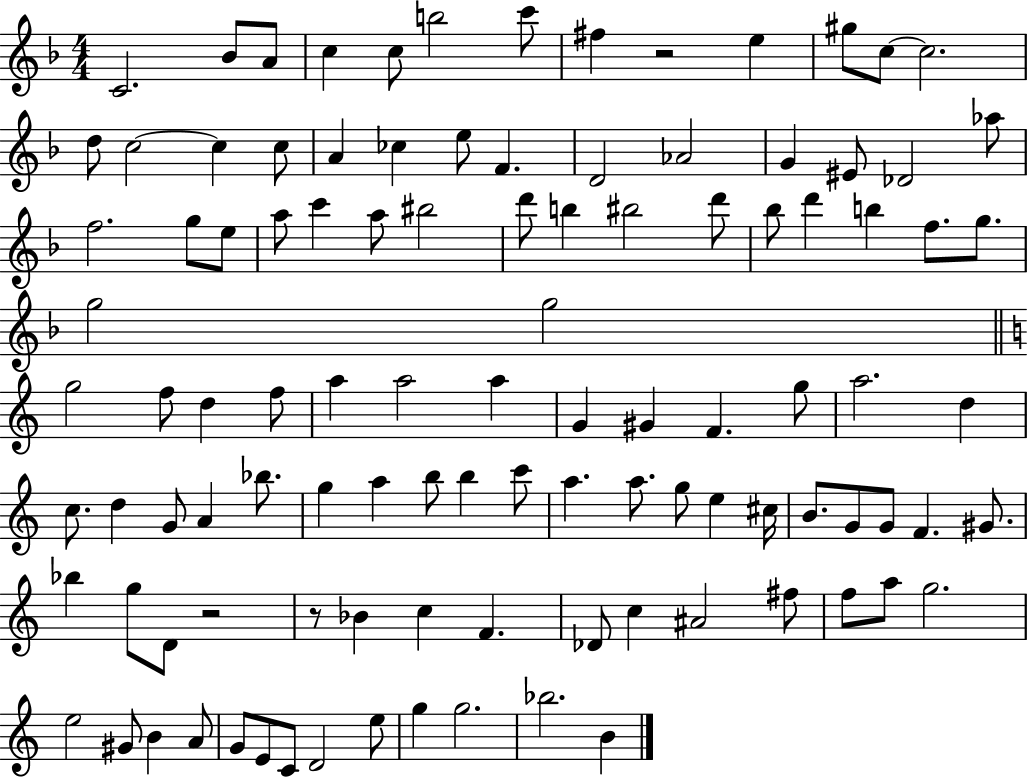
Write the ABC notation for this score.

X:1
T:
M:4/4
L:1/8
K:F
C6 B A | c2 c =b4 c' | ^f2 z4 e2 | ^g c- c6 |
d c4- c2 c | A2 _c2 e F3 | D4 _A4 | G2 ^E _D4 _a |
f6 g e | a c'2 a ^b4 | d' =b2 ^b4 d' | b d'2 =b2 f3/2 g3/2 |
g4 g4 ||
K:C
g4 f d2 f | a2 a4 a2 | G2 ^G2 F3 =g | a6 d2 |
c3/2 d2 G A2 _b3/2 | g2 a2 b b2 c' | a3 a3/2 g e2 ^c/2 | B3/2 G G F3 ^G3/2 |
_b2 g D z4 | z _B2 c2 F3 | _D c2 ^A4 ^f | f a g6 |
e4 ^G B2 A | G E C D4 e | g2 g6 | _b6 =B2 |]